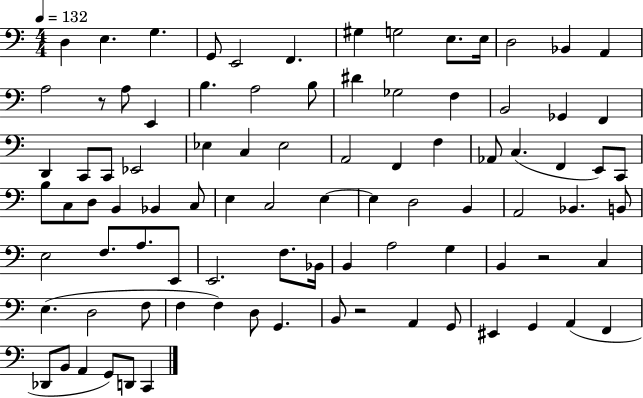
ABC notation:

X:1
T:
M:4/4
L:1/8
Q:1/4=132
K:C clef=bass
D,2 E,3 G,3 | G,, E,,4 F,,3 | ^G,2 =G,4 E,3/2 E,/2 | D,4 _B,,2 A,,2 |
A,4 z A, E,,2 | B,3 A,4 B, | ^D2 _G,4 F,2 | B,,4 _G,,2 F,,2 |
D,,2 C,, C,, _E,,4 | _E,2 C,2 _E,4 | A,,4 F,,2 F,2 | _A,, (C,3 F,,2 E,,) C,, |
B, C, D, B,,2 _B,,2 C, | E,2 C,4 E,2- | E,2 D,4 B,,2 | A,,4 _B,,3 =B,, |
E,4 F,3/2 A,3/2 E,, | E,,6 F,3/2 _B,,/2 | B,,2 A,4 G,2 | B,,2 z4 C,2 |
(E,3 D,4 F, | F,2 F,2) D, G,,3 | B,, z4 A,,2 G,, | ^E,,2 G,,2 (A,,2 F,,2 |
_D,, B,, A,,2 G,,) =D,, C,,2 |]